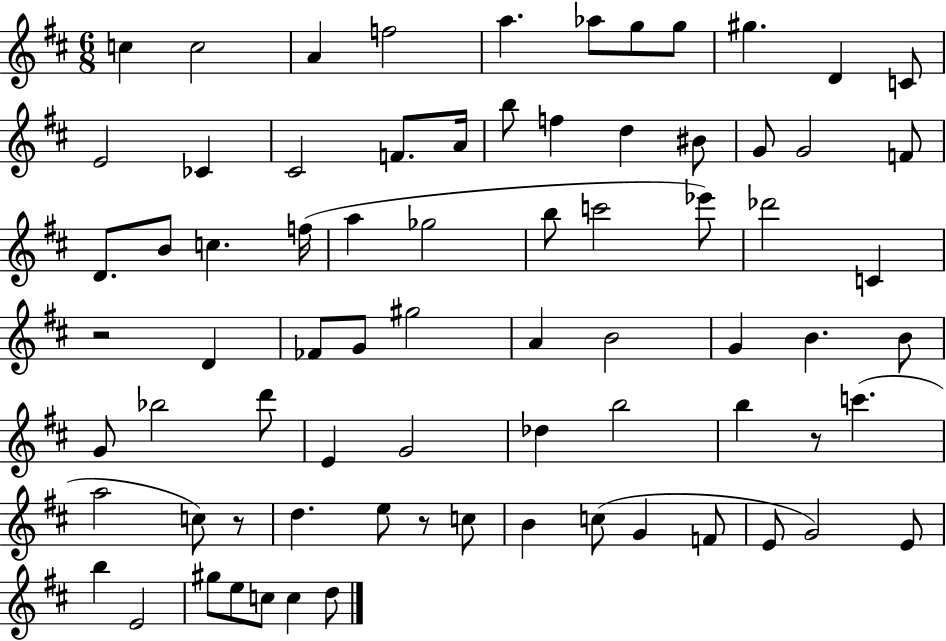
{
  \clef treble
  \numericTimeSignature
  \time 6/8
  \key d \major
  c''4 c''2 | a'4 f''2 | a''4. aes''8 g''8 g''8 | gis''4. d'4 c'8 | \break e'2 ces'4 | cis'2 f'8. a'16 | b''8 f''4 d''4 bis'8 | g'8 g'2 f'8 | \break d'8. b'8 c''4. f''16( | a''4 ges''2 | b''8 c'''2 ees'''8) | des'''2 c'4 | \break r2 d'4 | fes'8 g'8 gis''2 | a'4 b'2 | g'4 b'4. b'8 | \break g'8 bes''2 d'''8 | e'4 g'2 | des''4 b''2 | b''4 r8 c'''4.( | \break a''2 c''8) r8 | d''4. e''8 r8 c''8 | b'4 c''8( g'4 f'8 | e'8 g'2) e'8 | \break b''4 e'2 | gis''8 e''8 c''8 c''4 d''8 | \bar "|."
}